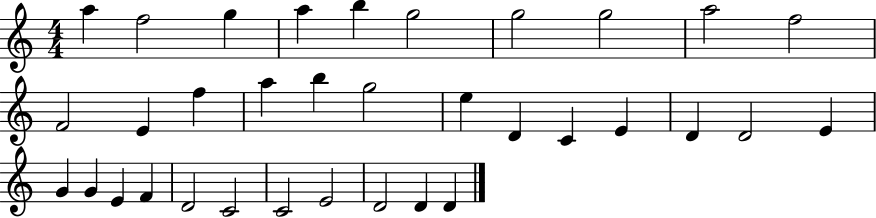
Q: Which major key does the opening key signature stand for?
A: C major